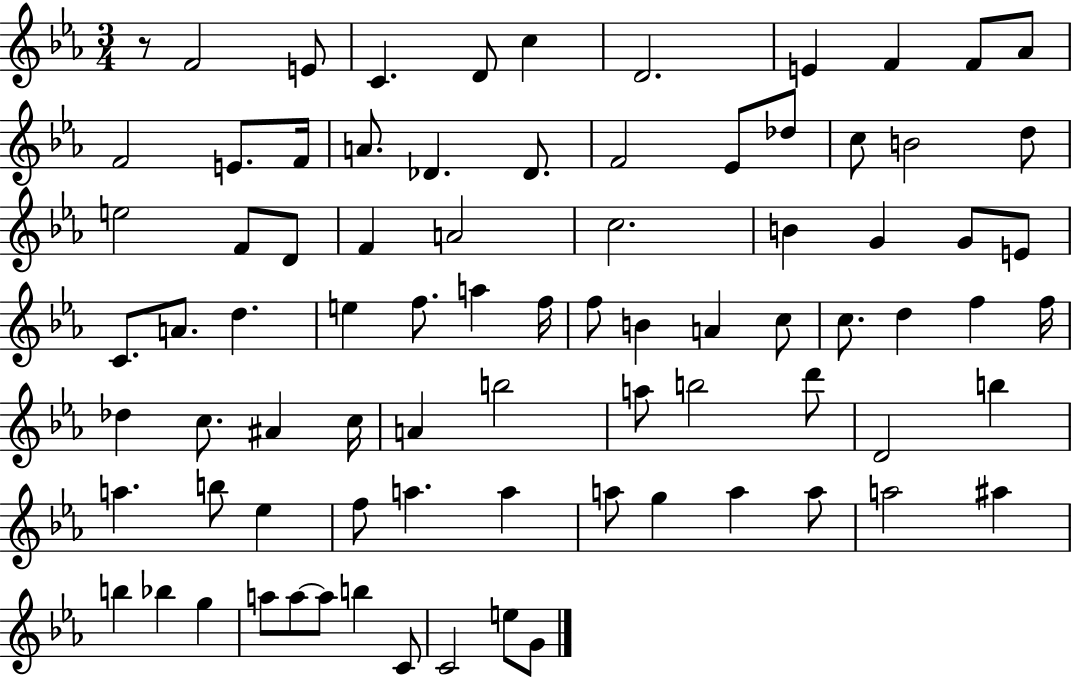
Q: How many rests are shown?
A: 1